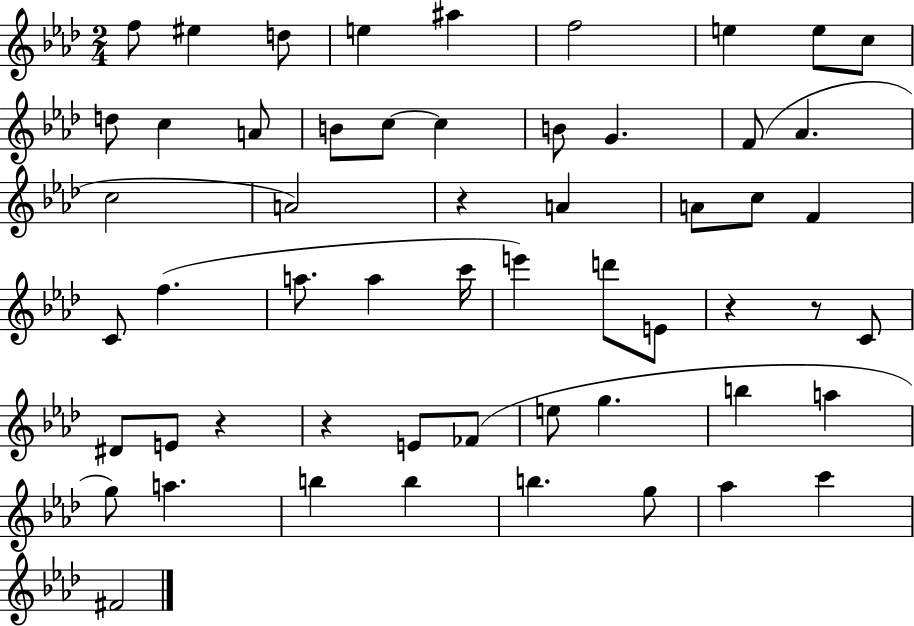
{
  \clef treble
  \numericTimeSignature
  \time 2/4
  \key aes \major
  f''8 eis''4 d''8 | e''4 ais''4 | f''2 | e''4 e''8 c''8 | \break d''8 c''4 a'8 | b'8 c''8~ c''4 | b'8 g'4. | f'8( aes'4. | \break c''2 | a'2) | r4 a'4 | a'8 c''8 f'4 | \break c'8 f''4.( | a''8. a''4 c'''16 | e'''4) d'''8 e'8 | r4 r8 c'8 | \break dis'8 e'8 r4 | r4 e'8 fes'8( | e''8 g''4. | b''4 a''4 | \break g''8) a''4. | b''4 b''4 | b''4. g''8 | aes''4 c'''4 | \break fis'2 | \bar "|."
}